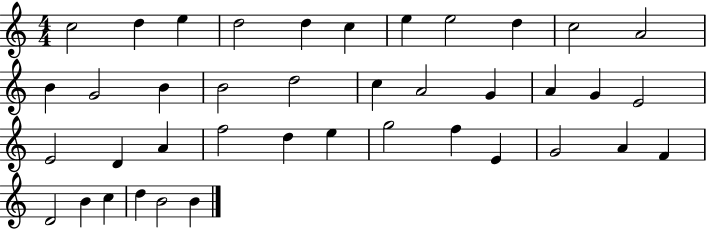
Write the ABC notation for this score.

X:1
T:
M:4/4
L:1/8
K:C
c4 d2 e2 | d4 d2 c2 | e2 e4 d2 | c4 A4 |
B2 G4 B2 | B4 d4 | c2 A4 G2 | A2 G2 E4 |
E4 D2 A2 | f4 d2 e2 | g4 f2 E2 | G4 A2 F2 |
D4 B2 c2 | d2 B4 B2 |]